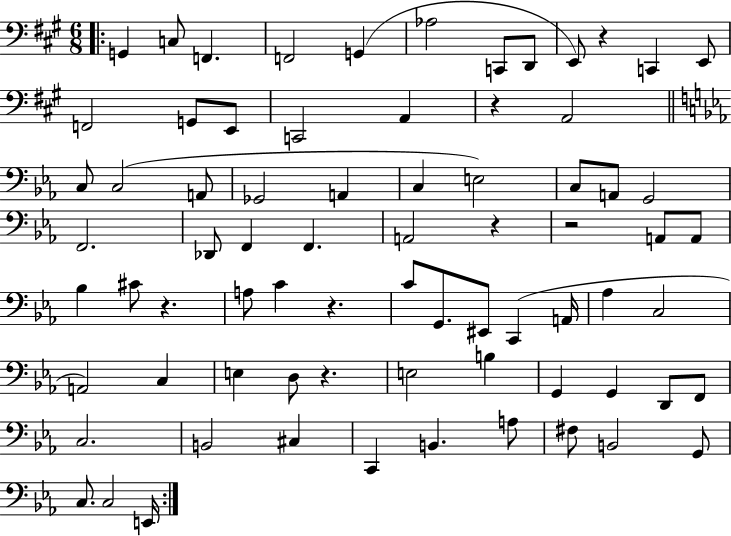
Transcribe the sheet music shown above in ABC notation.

X:1
T:
M:6/8
L:1/8
K:A clef=bass
|: =G,,2 =C, =F,,3 | =F,,4 (=G,,2 | _A,4 =C,, D,, | E,,) z2 =C,,2 E,, |
=F,,4 =G,, E,, | =C,,4 A,,2 | z2 A,,4 ||
K:Eb clef=bass
C, (C,4 =A,, | _G,,4 =A,,2 | C,2 =E,4) | C, =A,, G,,4 |
F,,6 | _D,, F,,2 F,,3 | =A,,4 z2 | z4 =A,, =A,, |
B,2 ^C z3 | =A, C2 z3 | C G,,3/2 ^E,, (C,,2 =A,,/2 | A,2 C,4 |
=A,,4) C,2 | =E,2 D, z3 | =E,4 =B,2 | G,,2 G,,2 D,, F,, |
C,6 | =B,,4 ^C,2 | C,,2 =B,,3 =A, | ^F, =B,,4 G,, |
C,3/2 C,4 =E,,/2 :|